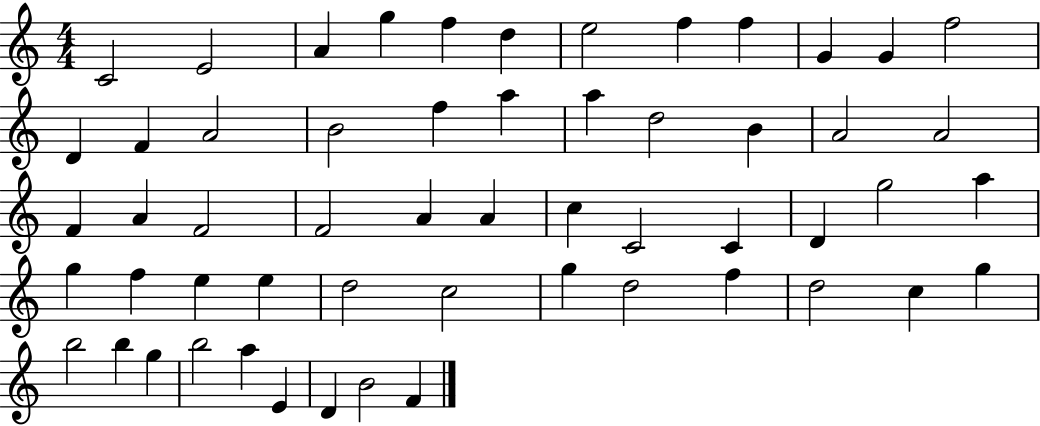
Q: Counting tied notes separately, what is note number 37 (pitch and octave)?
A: F5